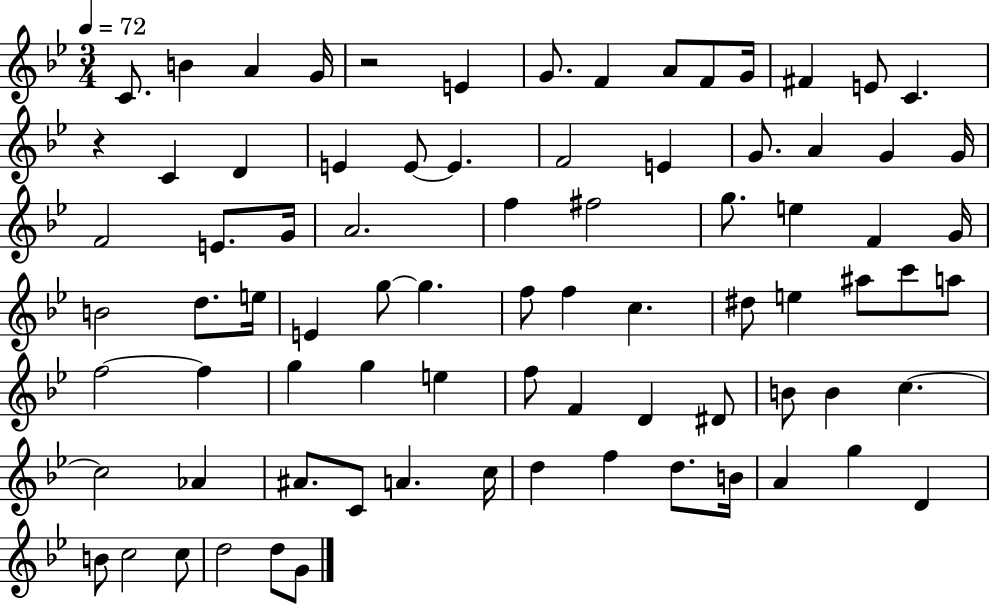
{
  \clef treble
  \numericTimeSignature
  \time 3/4
  \key bes \major
  \tempo 4 = 72
  c'8. b'4 a'4 g'16 | r2 e'4 | g'8. f'4 a'8 f'8 g'16 | fis'4 e'8 c'4. | \break r4 c'4 d'4 | e'4 e'8~ e'4. | f'2 e'4 | g'8. a'4 g'4 g'16 | \break f'2 e'8. g'16 | a'2. | f''4 fis''2 | g''8. e''4 f'4 g'16 | \break b'2 d''8. e''16 | e'4 g''8~ g''4. | f''8 f''4 c''4. | dis''8 e''4 ais''8 c'''8 a''8 | \break f''2~ f''4 | g''4 g''4 e''4 | f''8 f'4 d'4 dis'8 | b'8 b'4 c''4.~ | \break c''2 aes'4 | ais'8. c'8 a'4. c''16 | d''4 f''4 d''8. b'16 | a'4 g''4 d'4 | \break b'8 c''2 c''8 | d''2 d''8 g'8 | \bar "|."
}